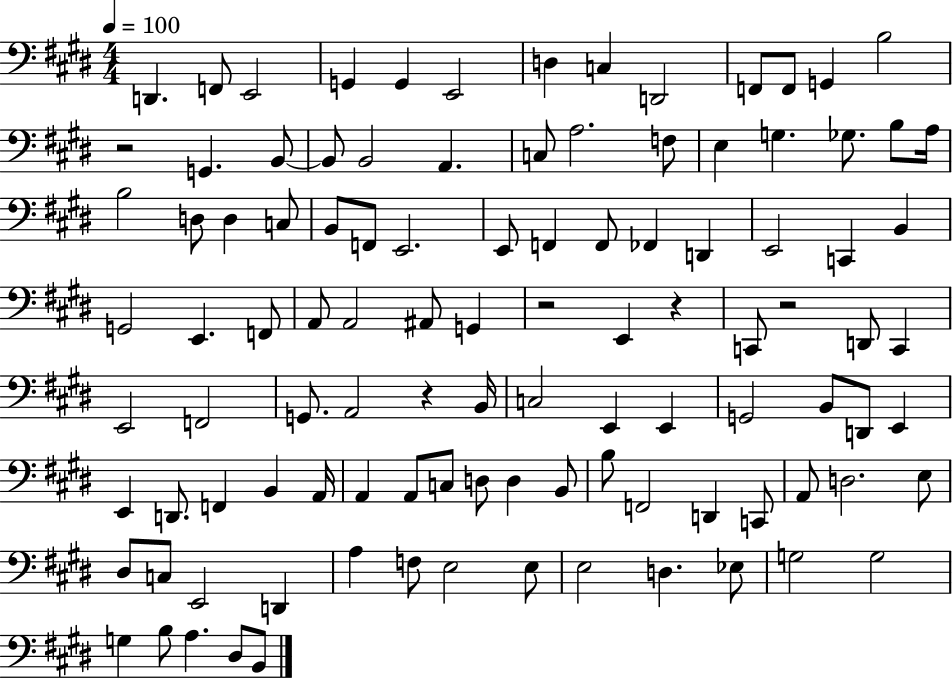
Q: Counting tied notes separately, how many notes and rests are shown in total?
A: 105